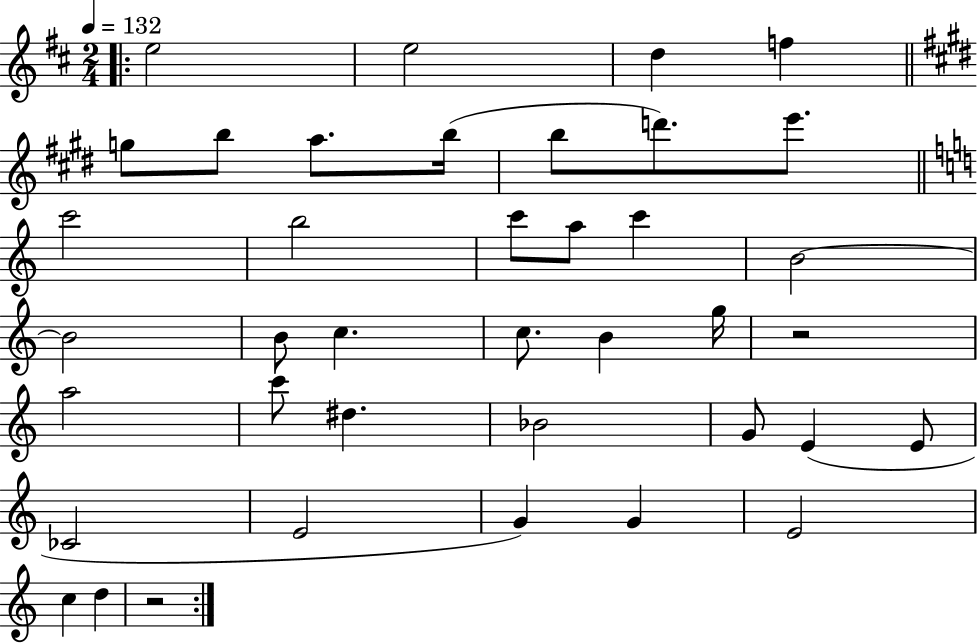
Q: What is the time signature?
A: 2/4